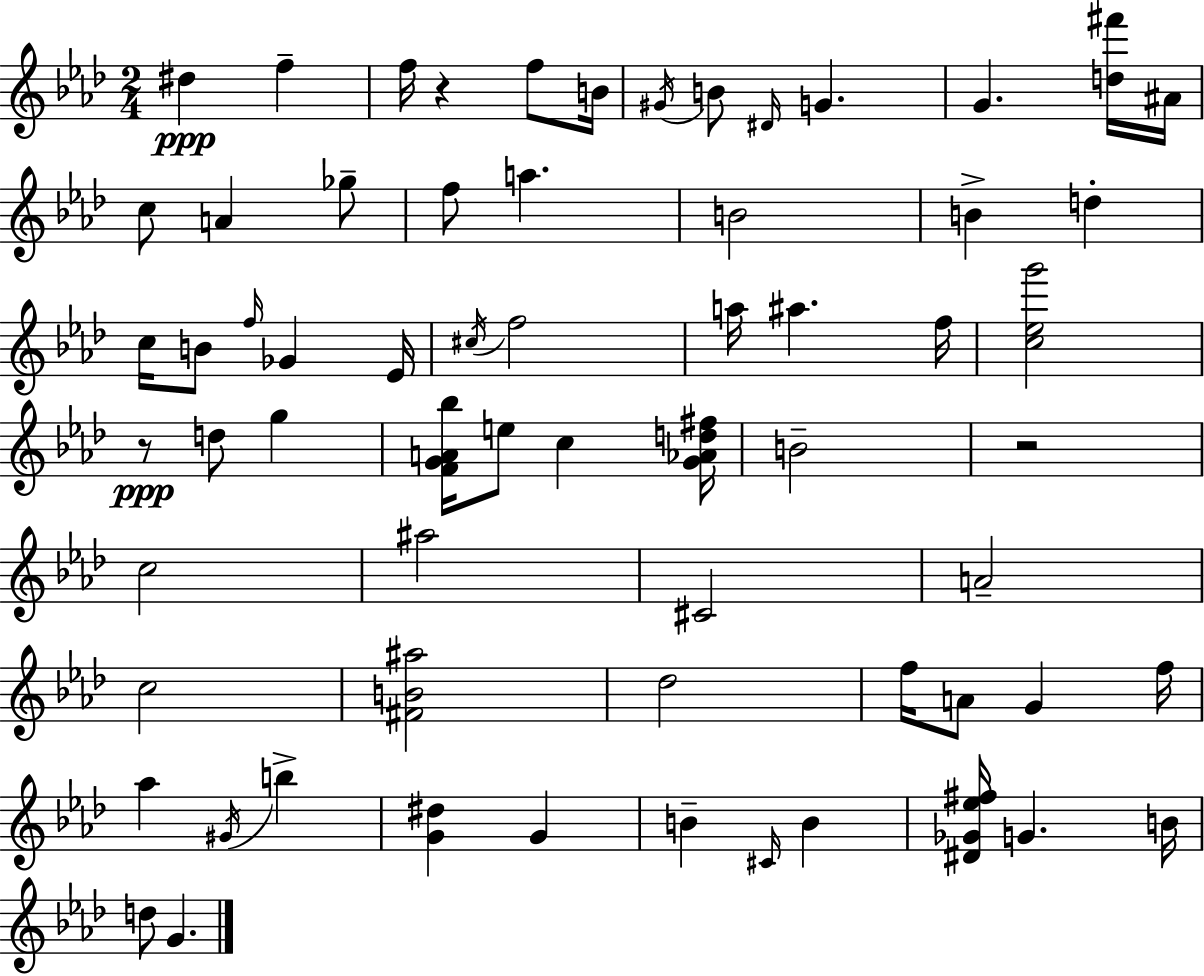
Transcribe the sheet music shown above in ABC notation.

X:1
T:
M:2/4
L:1/8
K:Fm
!ppp!^d2 !tenuto!f2 | f/2 z2 f =B/2 | {/^G/2} =B {^D/2} =G3 | G3 [=d^f']/2 ^A/2 |
c =A2 !tenuto!_g | f =a3 | =B4 | !accent!=B2 .=d2 |
c/2 =B {f/2} _G2 E/2 | {/^c/2} f4 | =a/2 ^a3 f/2 | [ceg']4 |
!ppp!z =d g2 | [FG=Ab]/2 =e c2 [G_A=d^f]/2 | !tenuto!=B4 | z4 |
c4 | ^a4 | ^C4 | !tenuto!=A4 |
c4 | [^F=B^a]4 | d4 | f/2 =A G2 f/2 |
a2 {/^G/2} !accent!=b2 | [G^d]2 G2 | !tenuto!=B2 {^C/2} =B2 | [^D_Ge^f]/2 =G3 =B/2 |
=d G3 |]